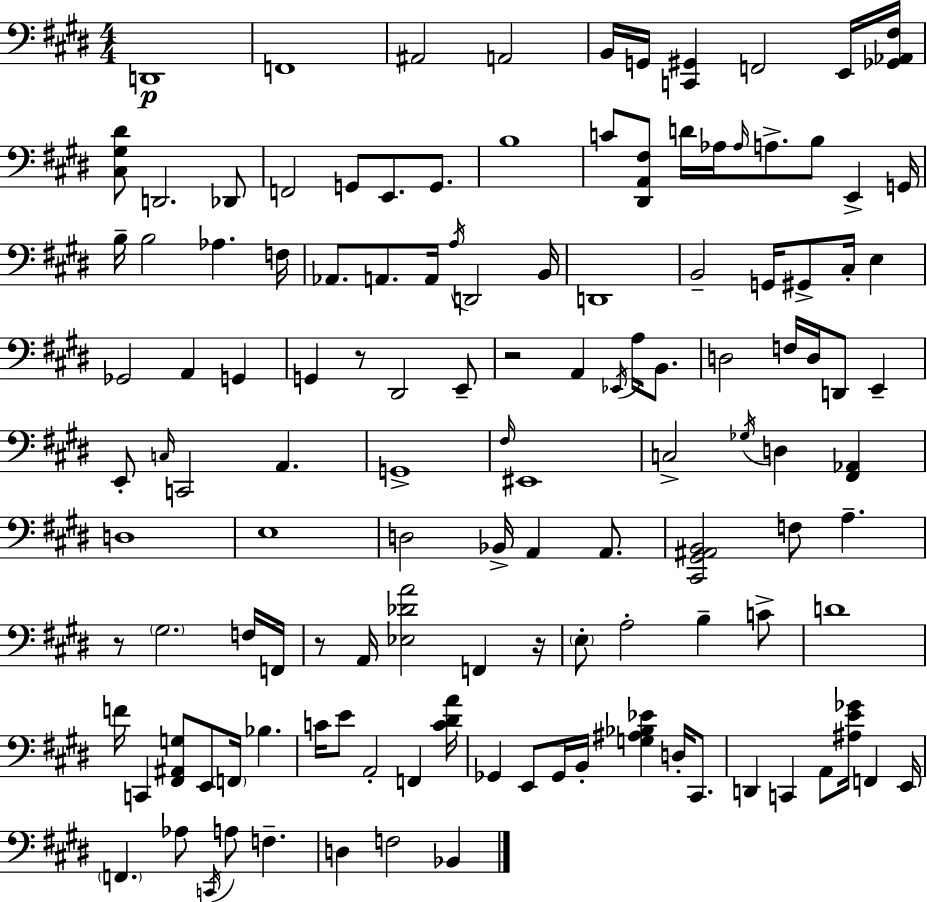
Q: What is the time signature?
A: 4/4